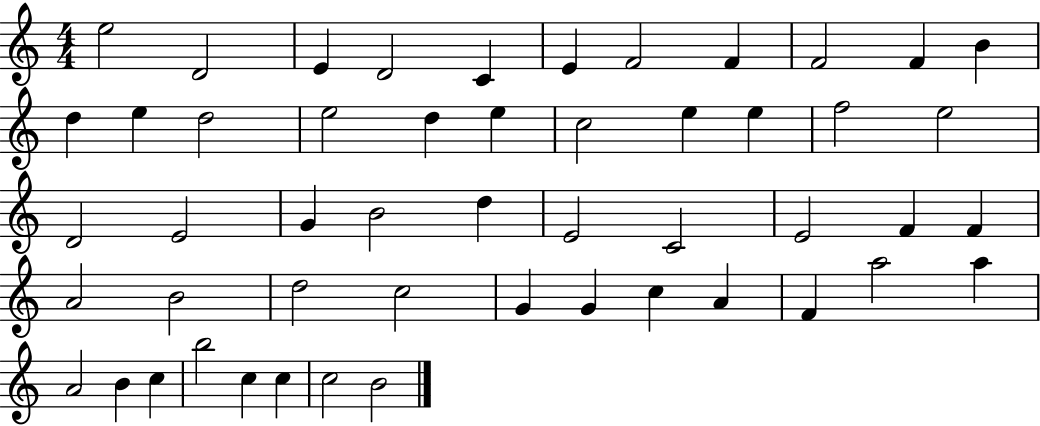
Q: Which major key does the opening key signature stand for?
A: C major